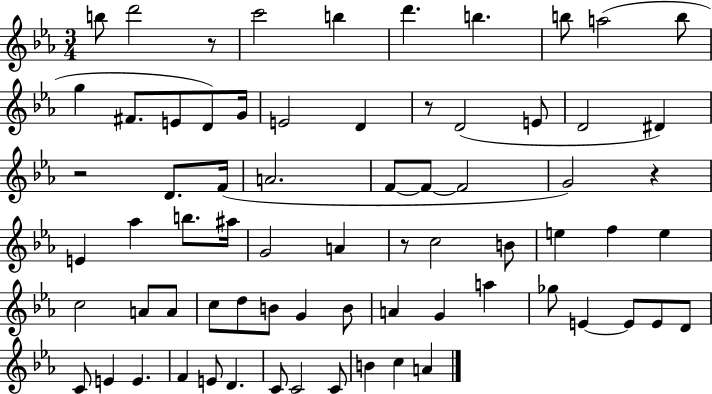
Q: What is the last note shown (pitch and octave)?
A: A4